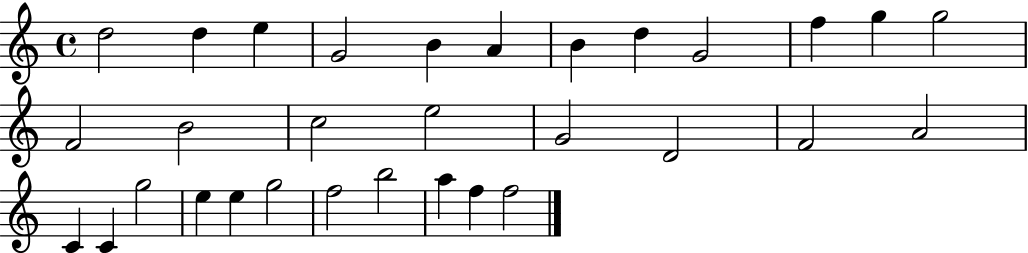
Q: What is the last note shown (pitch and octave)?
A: F5